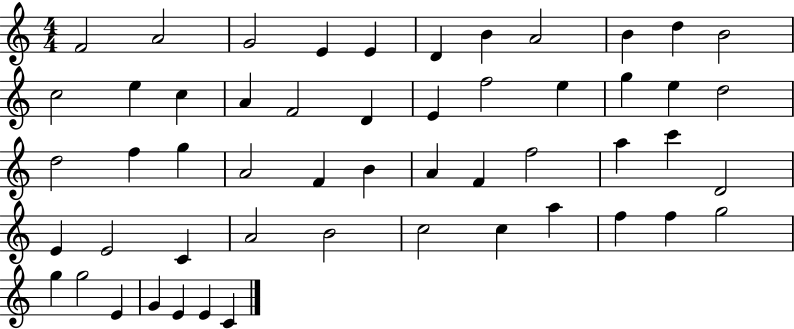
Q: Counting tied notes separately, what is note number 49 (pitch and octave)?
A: E4